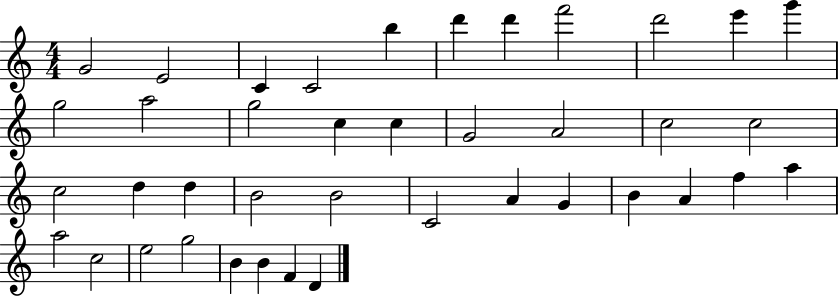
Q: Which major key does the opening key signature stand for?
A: C major